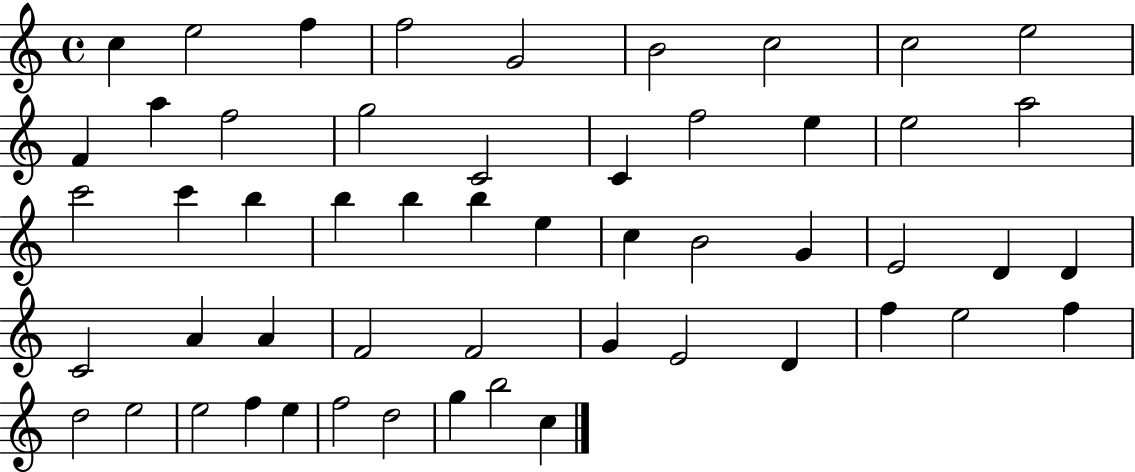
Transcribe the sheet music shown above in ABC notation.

X:1
T:
M:C
L:1/8
K:C
c2 e4 f2 | f4 G4 | B4 c4 | c4 e4 |
F2 a2 f4 | g4 C4 | C2 f4 e2 | e4 a4 |
c'4 c'2 b2 | b2 b2 b2 e2 | c2 B4 G2 | E4 D2 D2 |
C4 A2 A2 | F4 F4 | G2 E4 D2 | f2 e4 f2 |
d4 e4 | e4 f2 e2 | f4 d4 | g2 b4 c2 |]